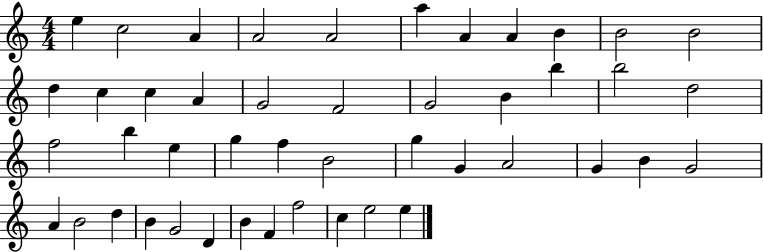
X:1
T:
M:4/4
L:1/8
K:C
e2 c4 A2 | A4 A4 | a2 A2 A2 B2 | B4 B4 |
d2 c2 c2 A2 | G4 F4 | G4 B2 b2 | b4 d4 |
f4 b2 e2 | g2 f2 B4 | g2 G2 A4 | G2 B2 G4 |
A2 B4 d2 | B2 G4 D2 | B2 F2 f4 | c2 e4 e2 |]